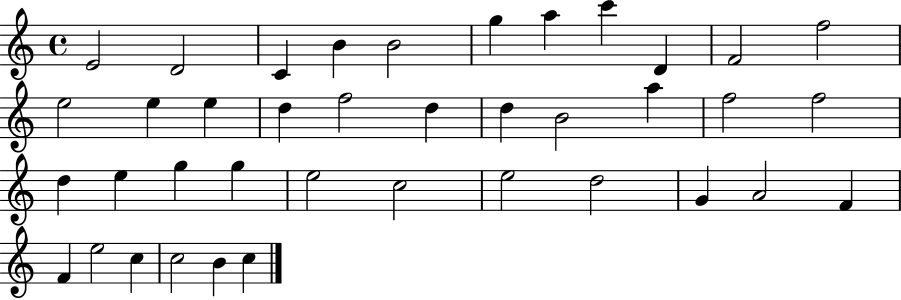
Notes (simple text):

E4/h D4/h C4/q B4/q B4/h G5/q A5/q C6/q D4/q F4/h F5/h E5/h E5/q E5/q D5/q F5/h D5/q D5/q B4/h A5/q F5/h F5/h D5/q E5/q G5/q G5/q E5/h C5/h E5/h D5/h G4/q A4/h F4/q F4/q E5/h C5/q C5/h B4/q C5/q